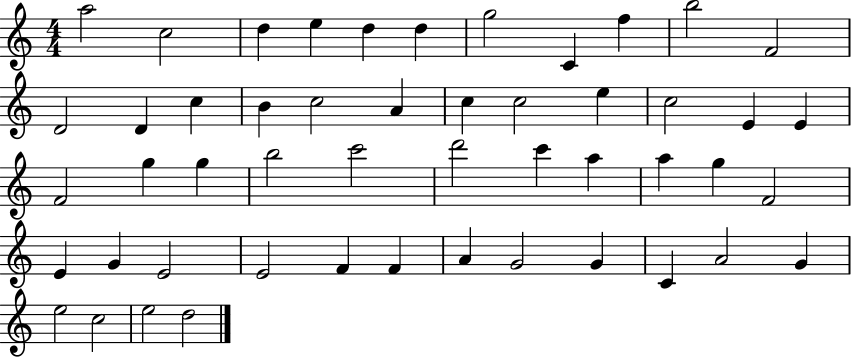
{
  \clef treble
  \numericTimeSignature
  \time 4/4
  \key c \major
  a''2 c''2 | d''4 e''4 d''4 d''4 | g''2 c'4 f''4 | b''2 f'2 | \break d'2 d'4 c''4 | b'4 c''2 a'4 | c''4 c''2 e''4 | c''2 e'4 e'4 | \break f'2 g''4 g''4 | b''2 c'''2 | d'''2 c'''4 a''4 | a''4 g''4 f'2 | \break e'4 g'4 e'2 | e'2 f'4 f'4 | a'4 g'2 g'4 | c'4 a'2 g'4 | \break e''2 c''2 | e''2 d''2 | \bar "|."
}